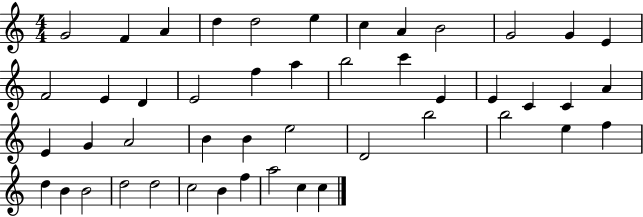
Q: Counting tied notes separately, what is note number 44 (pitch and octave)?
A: F5